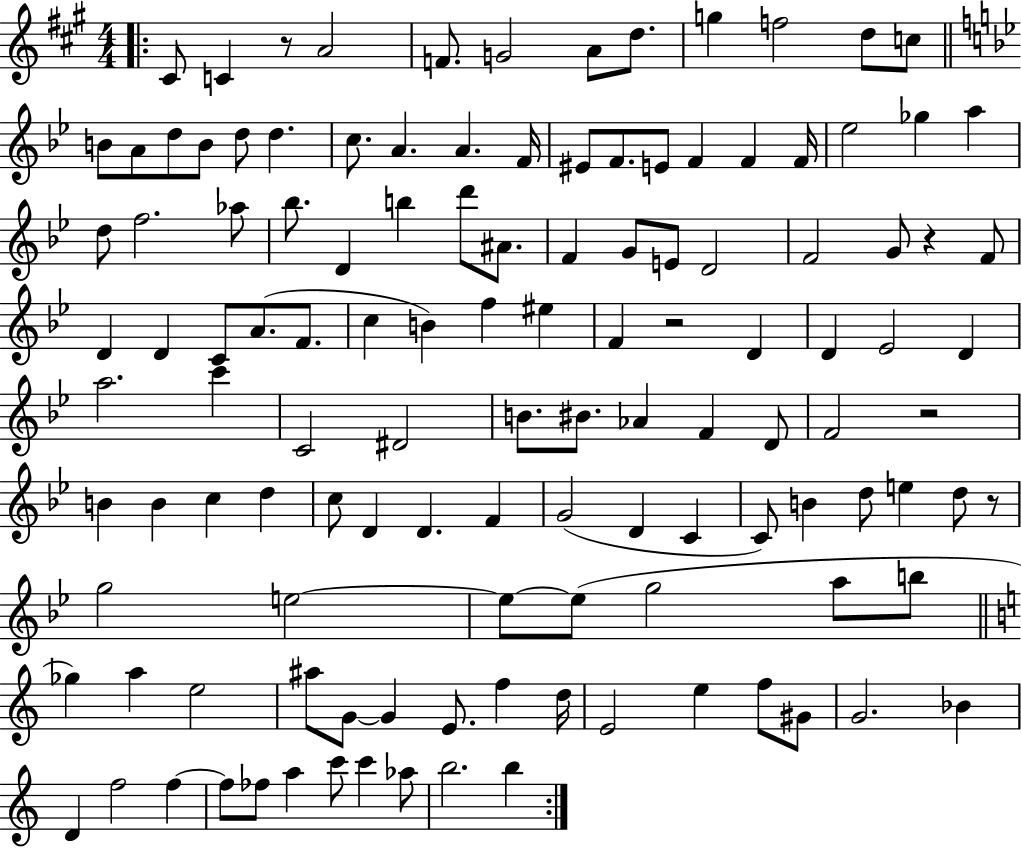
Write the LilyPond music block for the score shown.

{
  \clef treble
  \numericTimeSignature
  \time 4/4
  \key a \major
  \repeat volta 2 { \bar ".|:" cis'8 c'4 r8 a'2 | f'8. g'2 a'8 d''8. | g''4 f''2 d''8 c''8 | \bar "||" \break \key bes \major b'8 a'8 d''8 b'8 d''8 d''4. | c''8. a'4. a'4. f'16 | eis'8 f'8. e'8 f'4 f'4 f'16 | ees''2 ges''4 a''4 | \break d''8 f''2. aes''8 | bes''8. d'4 b''4 d'''8 ais'8. | f'4 g'8 e'8 d'2 | f'2 g'8 r4 f'8 | \break d'4 d'4 c'8 a'8.( f'8. | c''4 b'4) f''4 eis''4 | f'4 r2 d'4 | d'4 ees'2 d'4 | \break a''2. c'''4 | c'2 dis'2 | b'8. bis'8. aes'4 f'4 d'8 | f'2 r2 | \break b'4 b'4 c''4 d''4 | c''8 d'4 d'4. f'4 | g'2( d'4 c'4 | c'8) b'4 d''8 e''4 d''8 r8 | \break g''2 e''2~ | e''8~ e''8( g''2 a''8 b''8 | \bar "||" \break \key c \major ges''4) a''4 e''2 | ais''8 g'8~ g'4 e'8. f''4 d''16 | e'2 e''4 f''8 gis'8 | g'2. bes'4 | \break d'4 f''2 f''4~ | f''8 fes''8 a''4 c'''8 c'''4 aes''8 | b''2. b''4 | }
}